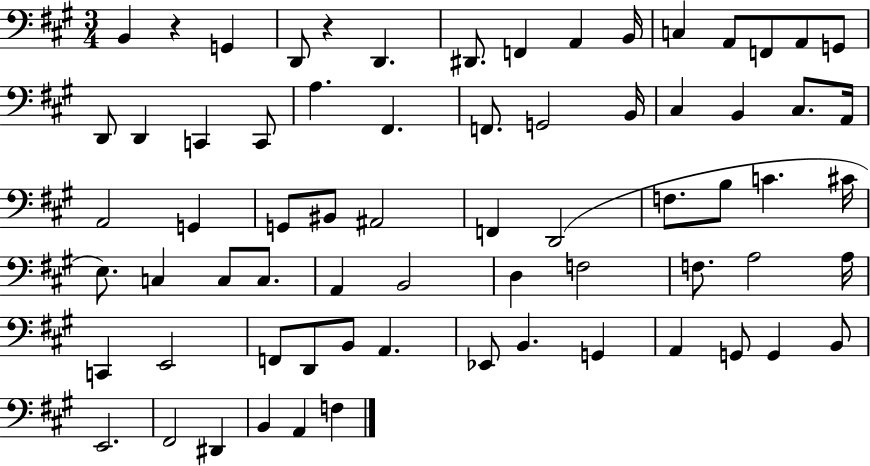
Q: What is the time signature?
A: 3/4